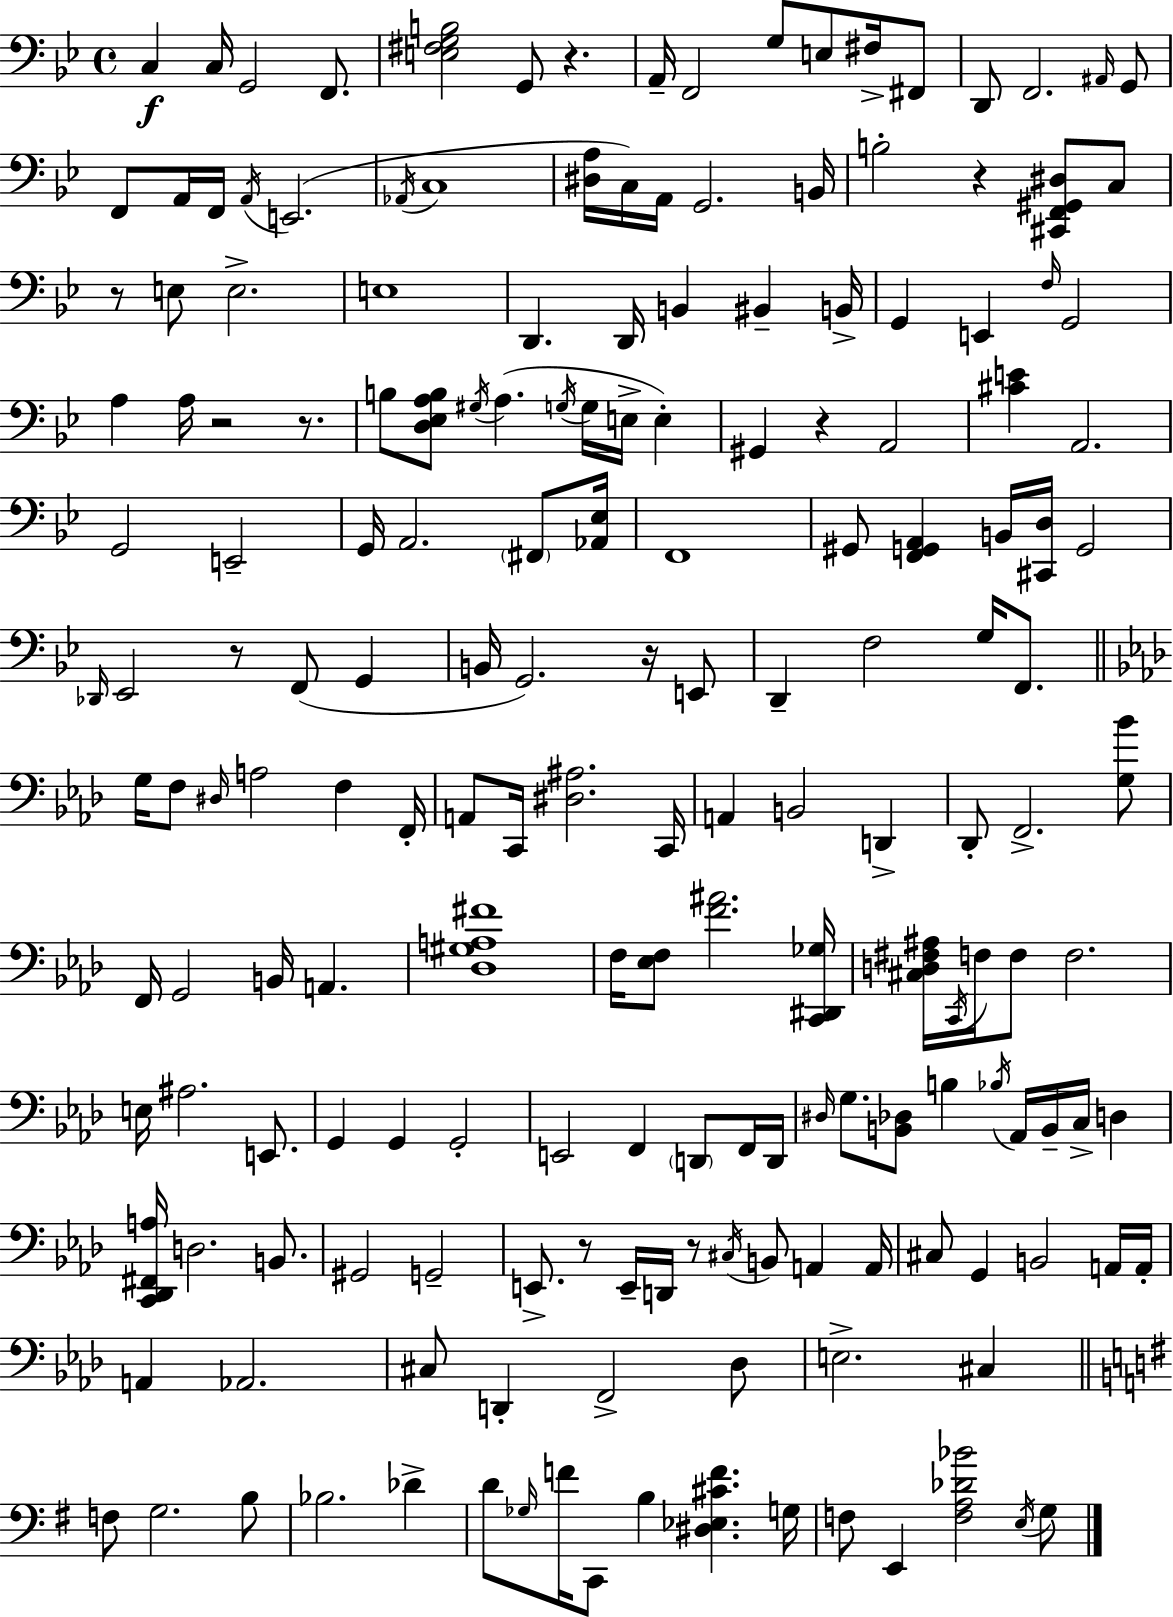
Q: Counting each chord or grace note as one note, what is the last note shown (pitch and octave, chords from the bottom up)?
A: G3